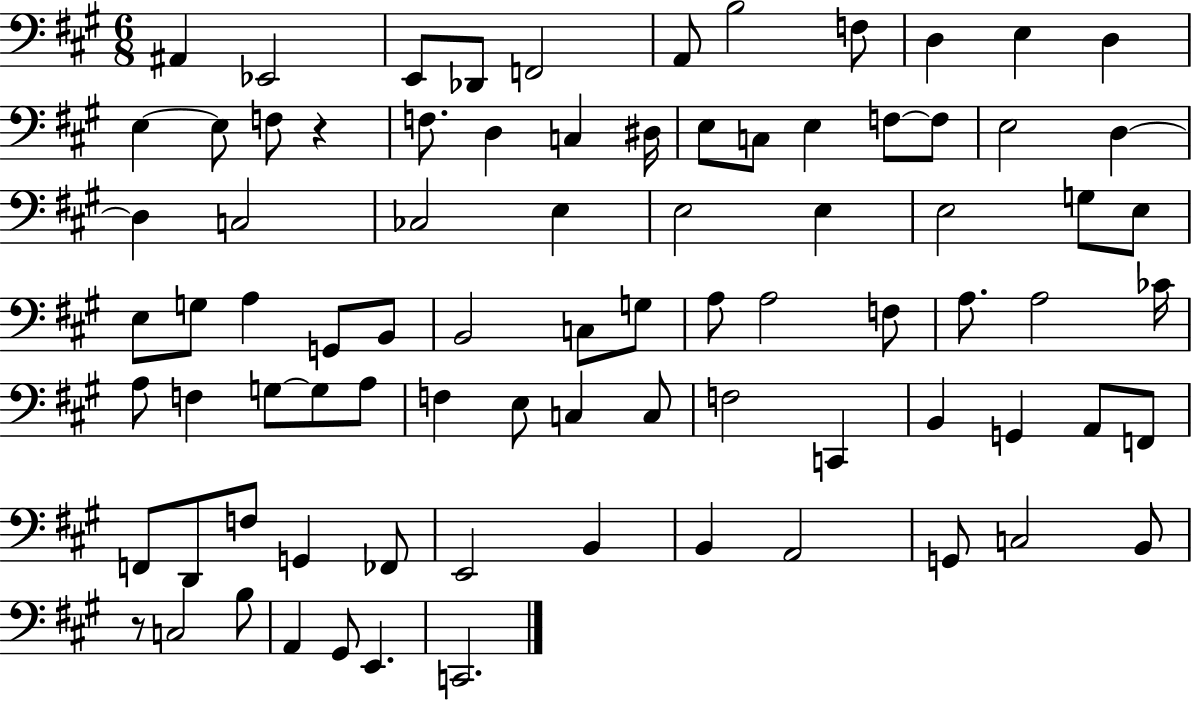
A#2/q Eb2/h E2/e Db2/e F2/h A2/e B3/h F3/e D3/q E3/q D3/q E3/q E3/e F3/e R/q F3/e. D3/q C3/q D#3/s E3/e C3/e E3/q F3/e F3/e E3/h D3/q D3/q C3/h Cb3/h E3/q E3/h E3/q E3/h G3/e E3/e E3/e G3/e A3/q G2/e B2/e B2/h C3/e G3/e A3/e A3/h F3/e A3/e. A3/h Cb4/s A3/e F3/q G3/e G3/e A3/e F3/q E3/e C3/q C3/e F3/h C2/q B2/q G2/q A2/e F2/e F2/e D2/e F3/e G2/q Fb2/e E2/h B2/q B2/q A2/h G2/e C3/h B2/e R/e C3/h B3/e A2/q G#2/e E2/q. C2/h.